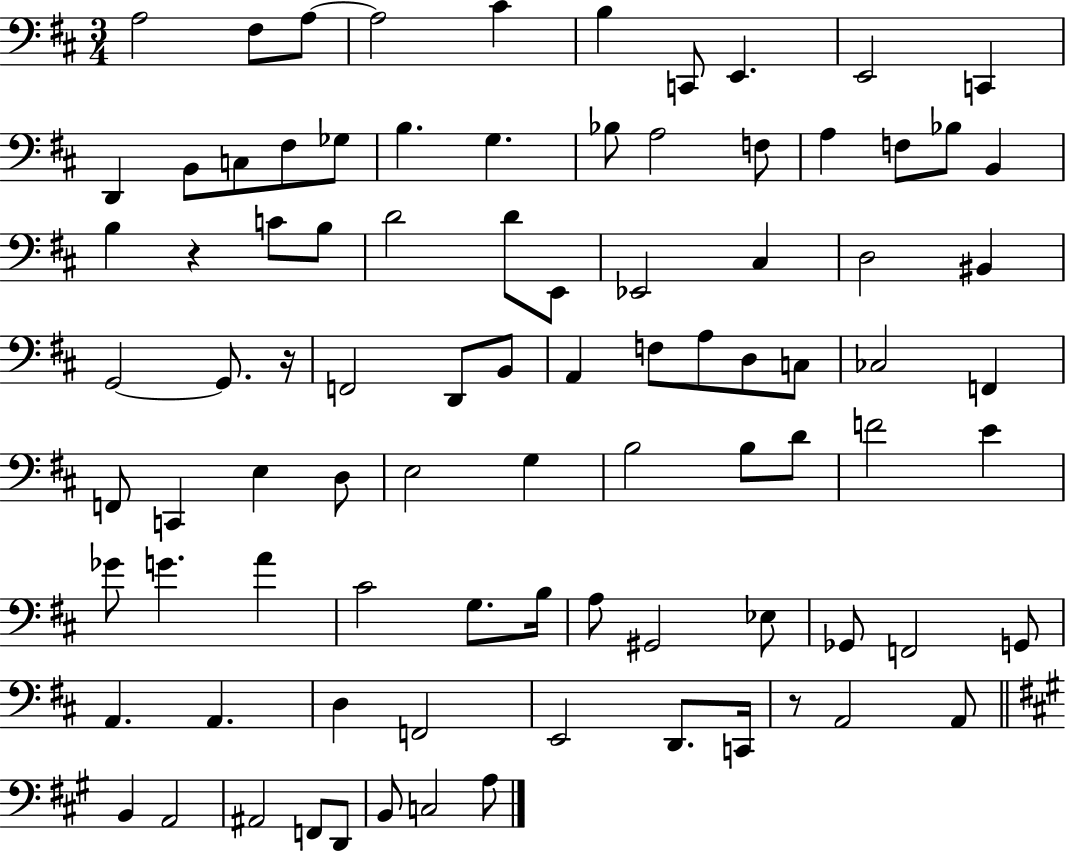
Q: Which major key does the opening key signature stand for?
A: D major